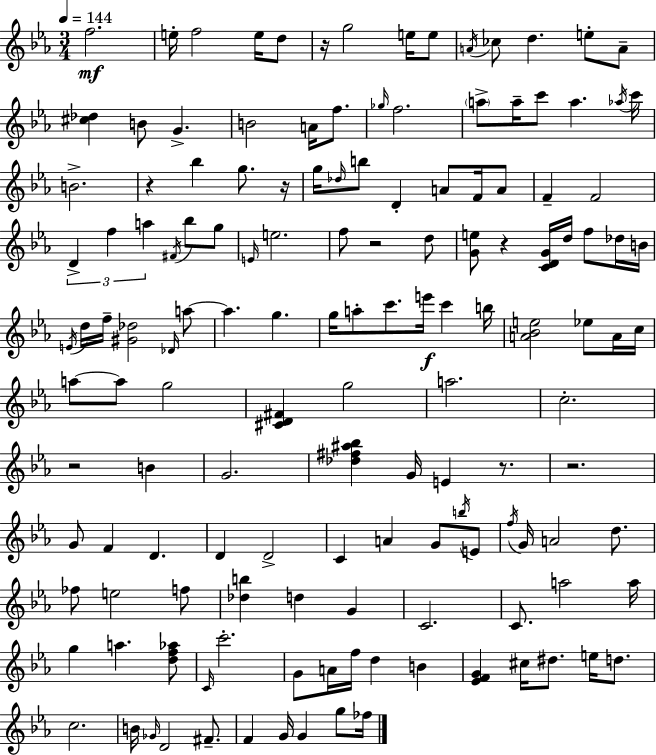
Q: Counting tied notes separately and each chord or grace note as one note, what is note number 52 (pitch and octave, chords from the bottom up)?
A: D5